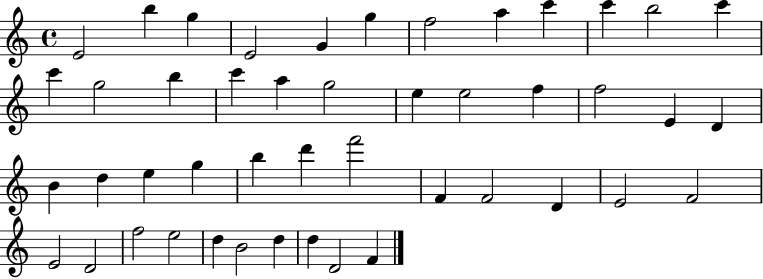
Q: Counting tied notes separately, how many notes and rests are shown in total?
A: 46